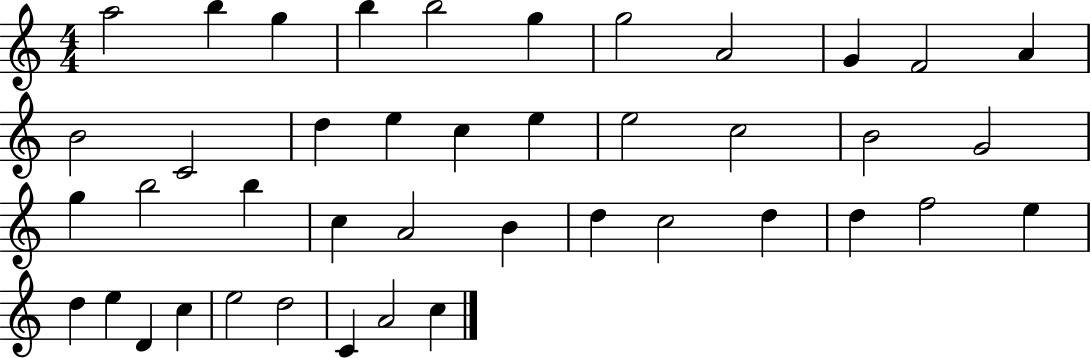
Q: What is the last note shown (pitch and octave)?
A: C5